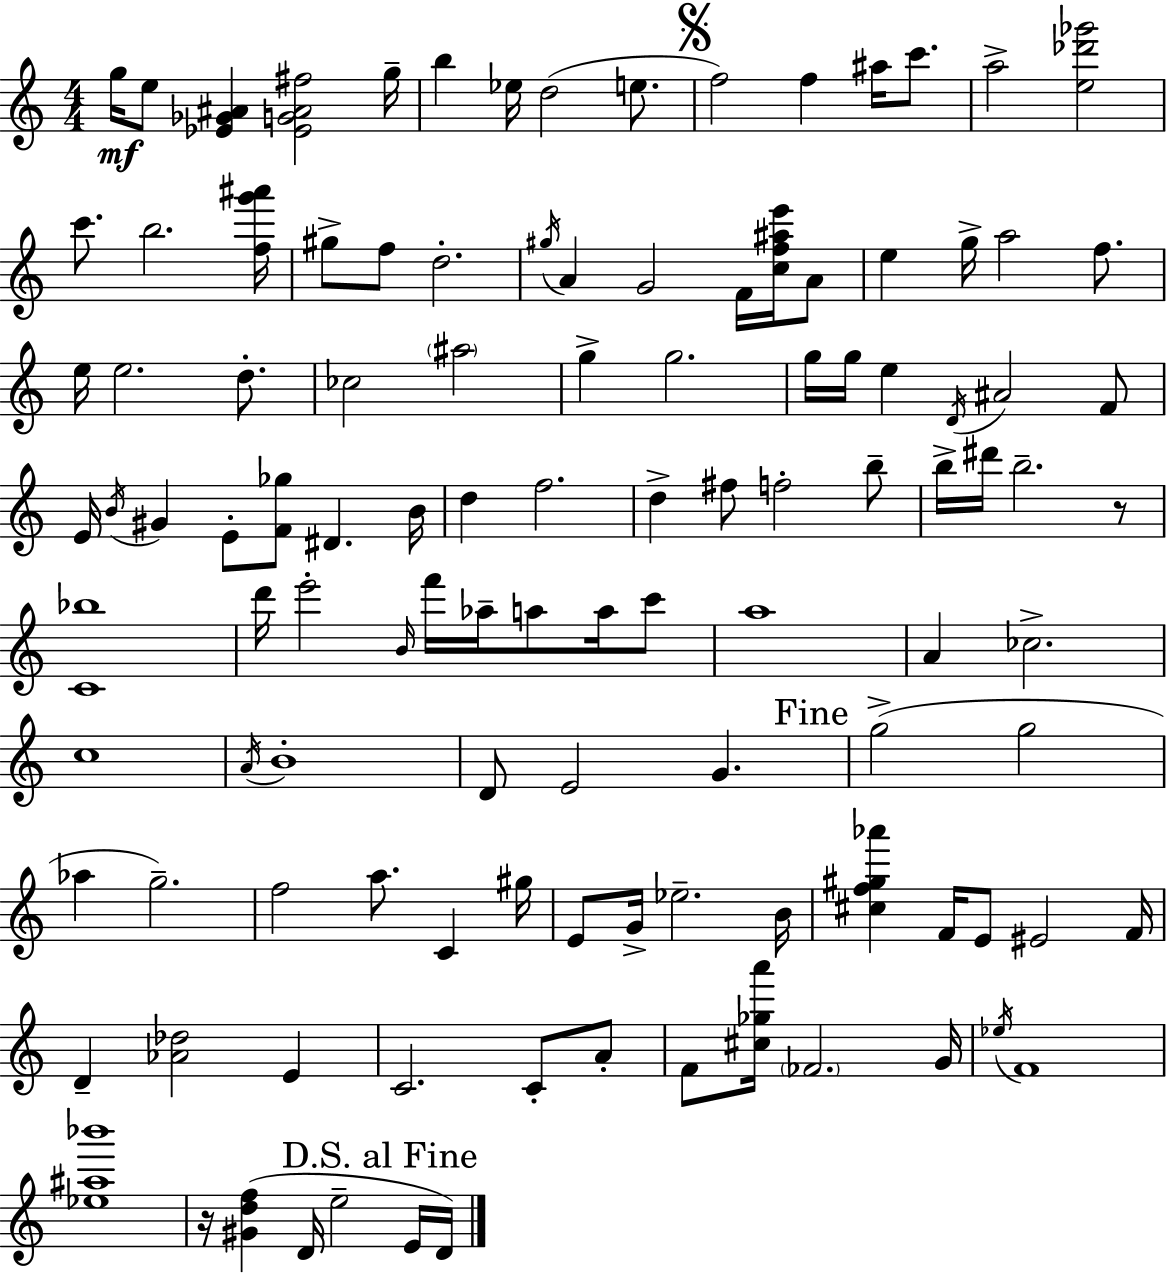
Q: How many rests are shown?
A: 2